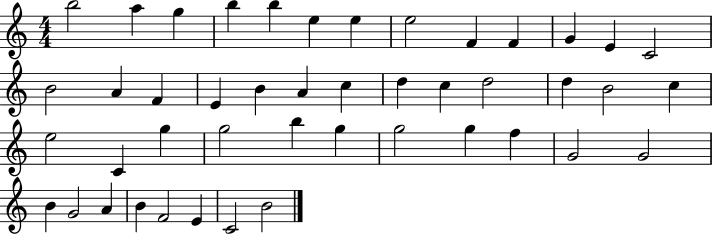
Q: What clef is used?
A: treble